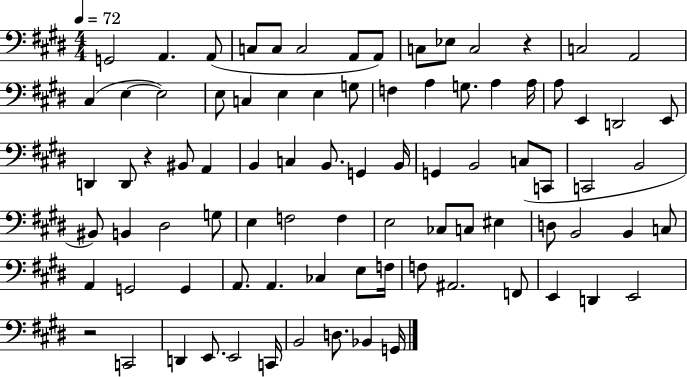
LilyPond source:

{
  \clef bass
  \numericTimeSignature
  \time 4/4
  \key e \major
  \tempo 4 = 72
  g,2 a,4. a,8( | c8 c8 c2 a,8 a,8) | c8 ees8 c2 r4 | c2 a,2 | \break cis4( e4~ e2) | e8 c4 e4 e4 g8 | f4 a4 g8. a4 a16 | a8 e,4 d,2 e,8 | \break d,4 d,8 r4 bis,8 a,4 | b,4 c4 b,8. g,4 b,16 | g,4 b,2 c8( c,8 | c,2 b,2 | \break bis,8) b,4 dis2 g8 | e4 f2 f4 | e2 ces8 c8 eis4 | d8 b,2 b,4 c8 | \break a,4 g,2 g,4 | a,8. a,4. ces4 e8 f16 | f8 ais,2. f,8 | e,4 d,4 e,2 | \break r2 c,2 | d,4 e,8. e,2 c,16 | b,2 d8. bes,4 g,16 | \bar "|."
}